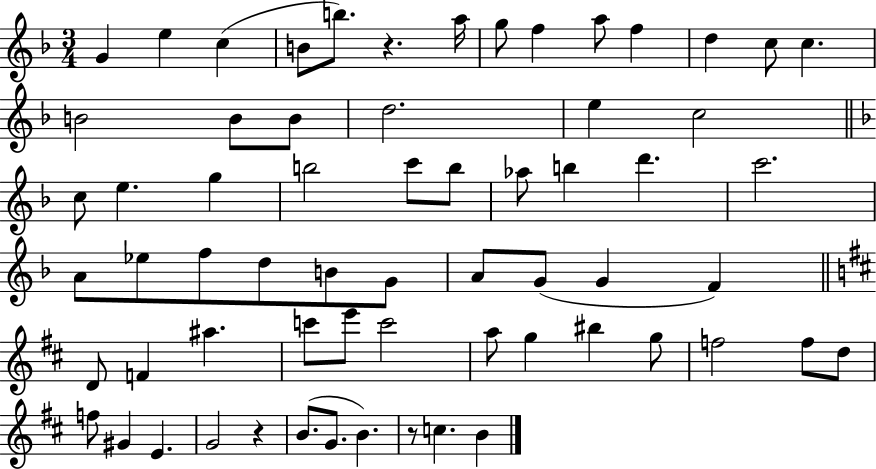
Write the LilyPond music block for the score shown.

{
  \clef treble
  \numericTimeSignature
  \time 3/4
  \key f \major
  g'4 e''4 c''4( | b'8 b''8.) r4. a''16 | g''8 f''4 a''8 f''4 | d''4 c''8 c''4. | \break b'2 b'8 b'8 | d''2. | e''4 c''2 | \bar "||" \break \key d \minor c''8 e''4. g''4 | b''2 c'''8 b''8 | aes''8 b''4 d'''4. | c'''2. | \break a'8 ees''8 f''8 d''8 b'8 g'8 | a'8 g'8( g'4 f'4) | \bar "||" \break \key b \minor d'8 f'4 ais''4. | c'''8 e'''8 c'''2 | a''8 g''4 bis''4 g''8 | f''2 f''8 d''8 | \break f''8 gis'4 e'4. | g'2 r4 | b'8.( g'8. b'4.) | r8 c''4. b'4 | \break \bar "|."
}